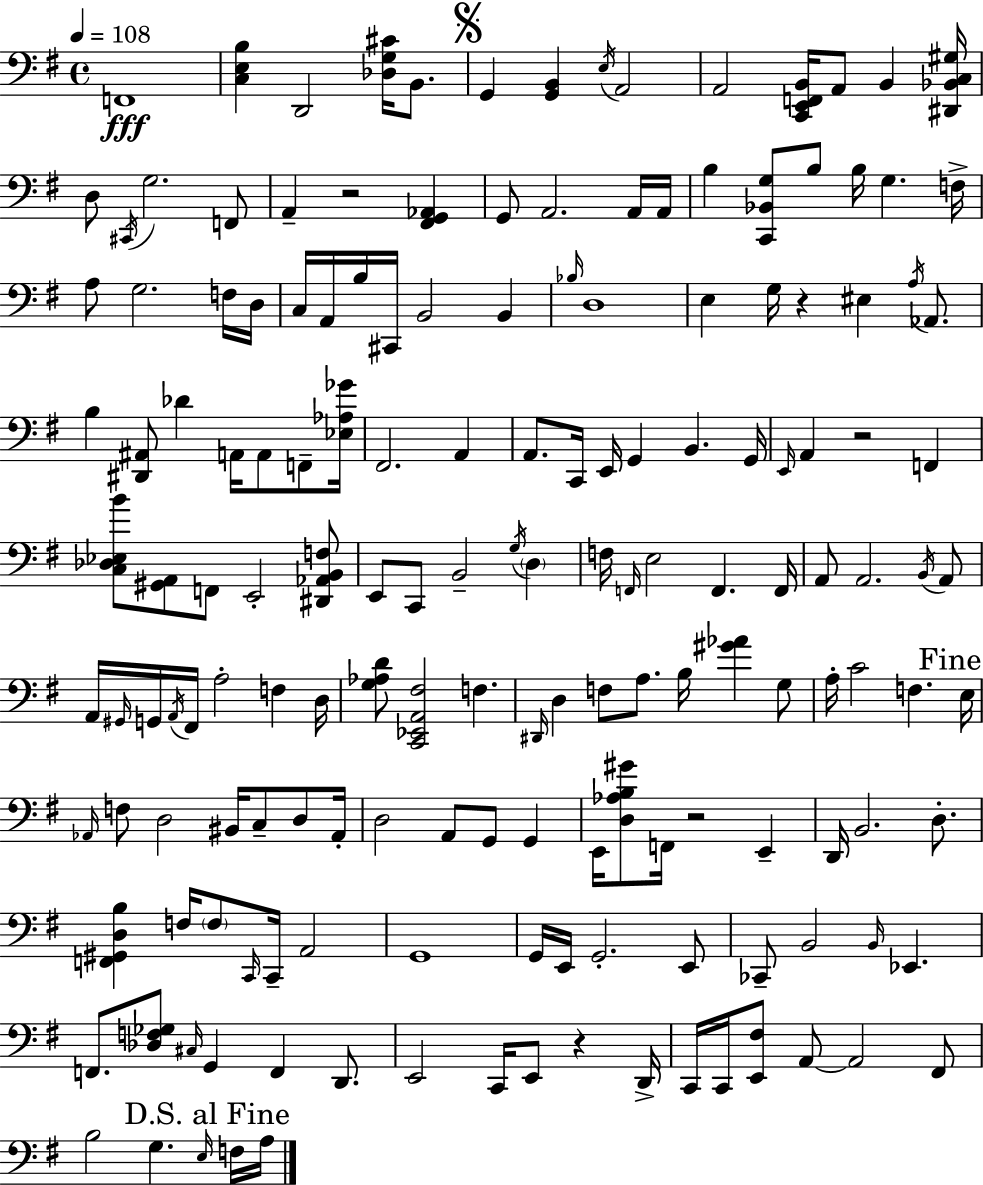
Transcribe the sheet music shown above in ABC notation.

X:1
T:
M:C
L:1/8
Q:1/4=108
K:G clef=bass
!fff!=F,,8 | [C,E,B,]2 D,,4 [_D,G,^C]/2 B,,3/2 !segno!| G,,2 [G,,B,,]2 {/E,/2} A,,4 | A,,4 [C,,E,,=F,,B,,]/2 A,, B,,2 [^D,,_B,,C,^G,]/2 |
D, {/^C,,/2} G,6 =F,, | !tenuto!A,,2 z4 [F,,G,,_A,,]2 | G,, A,,6 A,,/2 A,,/2 | B,2 [C,,_B,,G,] =B, =B,/2 G,3 !accent!=F,/2 |
A, G,6 =F,/2 D,/2 | C,/2 A,,/2 B,/2 ^C,,/2 B,,4 B,,2 | {_B,/2} D,8 | E,2 G,/2 z2 ^E,2 {/A,/2} _A,,3/2 |
B,2 [^D,,^A,,] _D2 =A,,/2 =A,, !tenuto!=F,, [_E,_A,_G]/2 | F,,6 A,,2 | A,,3/2 C,,/2 E,,/2 G,,2 B,,3 G,,/2 | {E,,/2} A,,2 z4 =F,,2 |
[C,_D,_E,B] [^G,,A,,] =F,, .=E,,4 [^D,,_A,,B,,=F,] | E,, C,, !tenuto!B,,4 {/G,/2} D,2 | =F,/2 {=F,,/2} E,4 =F,,3 =F,,/2 | A,, A,,6 {/B,,/2} A,, |
A,,/2 {^G,,/2} =G,,/2 {/A,,/2} F,,/2 .A,4 =F,2 D,/2 | [G,_A,D] [C,,_E,,=A,,F,]4 =F,3 | {^D,,/2} =D,2 =F, A,3/2 B,/2 [^G_A]2 =G, | .A,/2 C4 =F,3 E,/2 "^Fine"|
{_A,,/2} =F, D,4 ^B,,/2 !tenuto!C, D, ._A,,/2 | D,4 A,, G,, G,,2 | E,,/2 [D,_A,B,^G] =F,,/2 z4 !tenuto!E,,2 | D,,/2 B,,6 .D,3/2 |
[=F,,^G,,D,B,]2 =F,/2 =F, {C,,/2} !tenuto!C,,/2 A,,4 | G,,8 | G,,/2 E,,/2 .G,,6 E,, | !tenuto!_C,, B,,4 {B,,/2} _E,,3 |
=F,,3/2 [_D,=F,_G,] {^C,/2} =G,,2 =F,,2 =D,,3/2 | E,,4 C,,/2 E,, z2 !accent!D,,/2 | C,,/2 C,,/2 [E,,F,] A,,- A,,4 F,, | B,4 G,3 {E,/2} =F,/2 A,/2 "^D.S. al Fine"|]